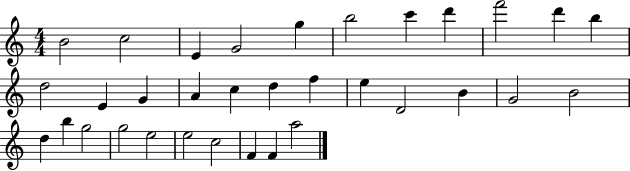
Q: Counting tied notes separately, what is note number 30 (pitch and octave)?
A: C5